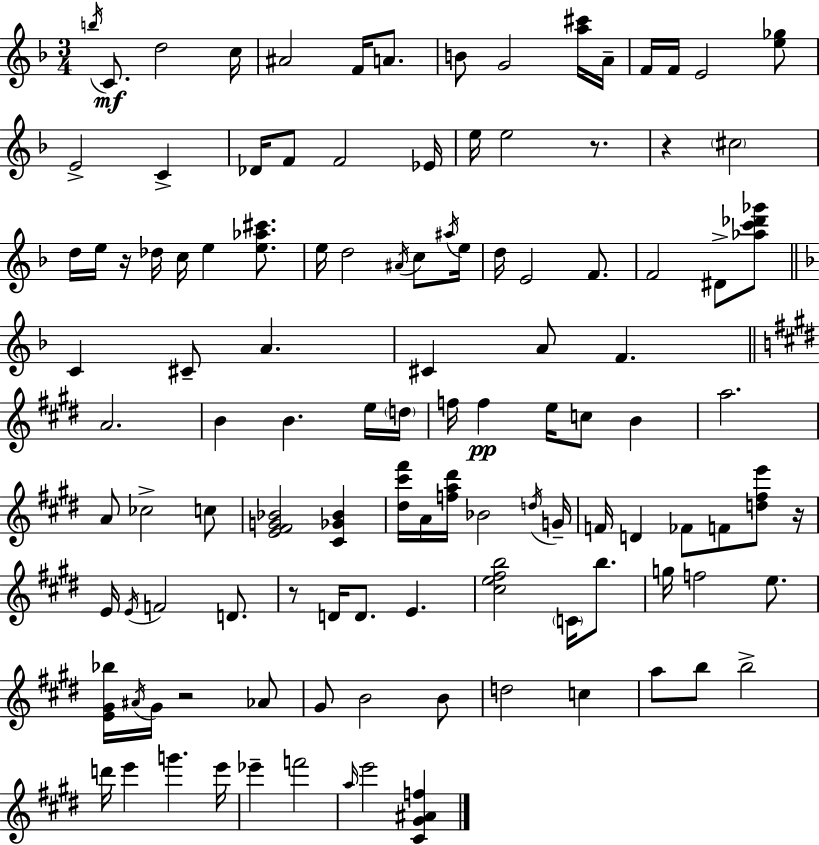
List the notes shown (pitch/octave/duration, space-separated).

{B5/s} C4/e. D5/h C5/s A#4/h F4/s A4/e. B4/e G4/h [A5,C#6]/s A4/s F4/s F4/s E4/h [E5,Gb5]/e E4/h C4/q Db4/s F4/e F4/h Eb4/s E5/s E5/h R/e. R/q C#5/h D5/s E5/s R/s Db5/s C5/s E5/q [E5,Ab5,C#6]/e. E5/s D5/h {A#4/s} C5/e {A#5/s} E5/s D5/s E4/h F4/e. F4/h D#4/e [Ab5,C6,Db6,Gb6]/e C4/q C#4/e A4/q. C#4/q A4/e F4/q. A4/h. B4/q B4/q. E5/s D5/s F5/s F5/q E5/s C5/e B4/q A5/h. A4/e Cb5/h C5/e [E4,F#4,G4,Bb4]/h [C#4,Gb4,Bb4]/q [D#5,C#6,F#6]/s A4/s [F5,A5,D#6]/s Bb4/h {D5/s} G4/s F4/s D4/q Fb4/e F4/e [D5,F#5,E6]/e R/s E4/s {E4/s} F4/h D4/e. R/e D4/s D4/e. E4/q. [C#5,E5,F#5,B5]/h C4/s B5/e. G5/s F5/h E5/e. [E4,G#4,Bb5]/s {A#4/s} G#4/s R/h Ab4/e G#4/e B4/h B4/e D5/h C5/q A5/e B5/e B5/h D6/s E6/q G6/q. E6/s Eb6/q F6/h {A5/s} E6/h [C#4,G#4,A#4,F5]/q